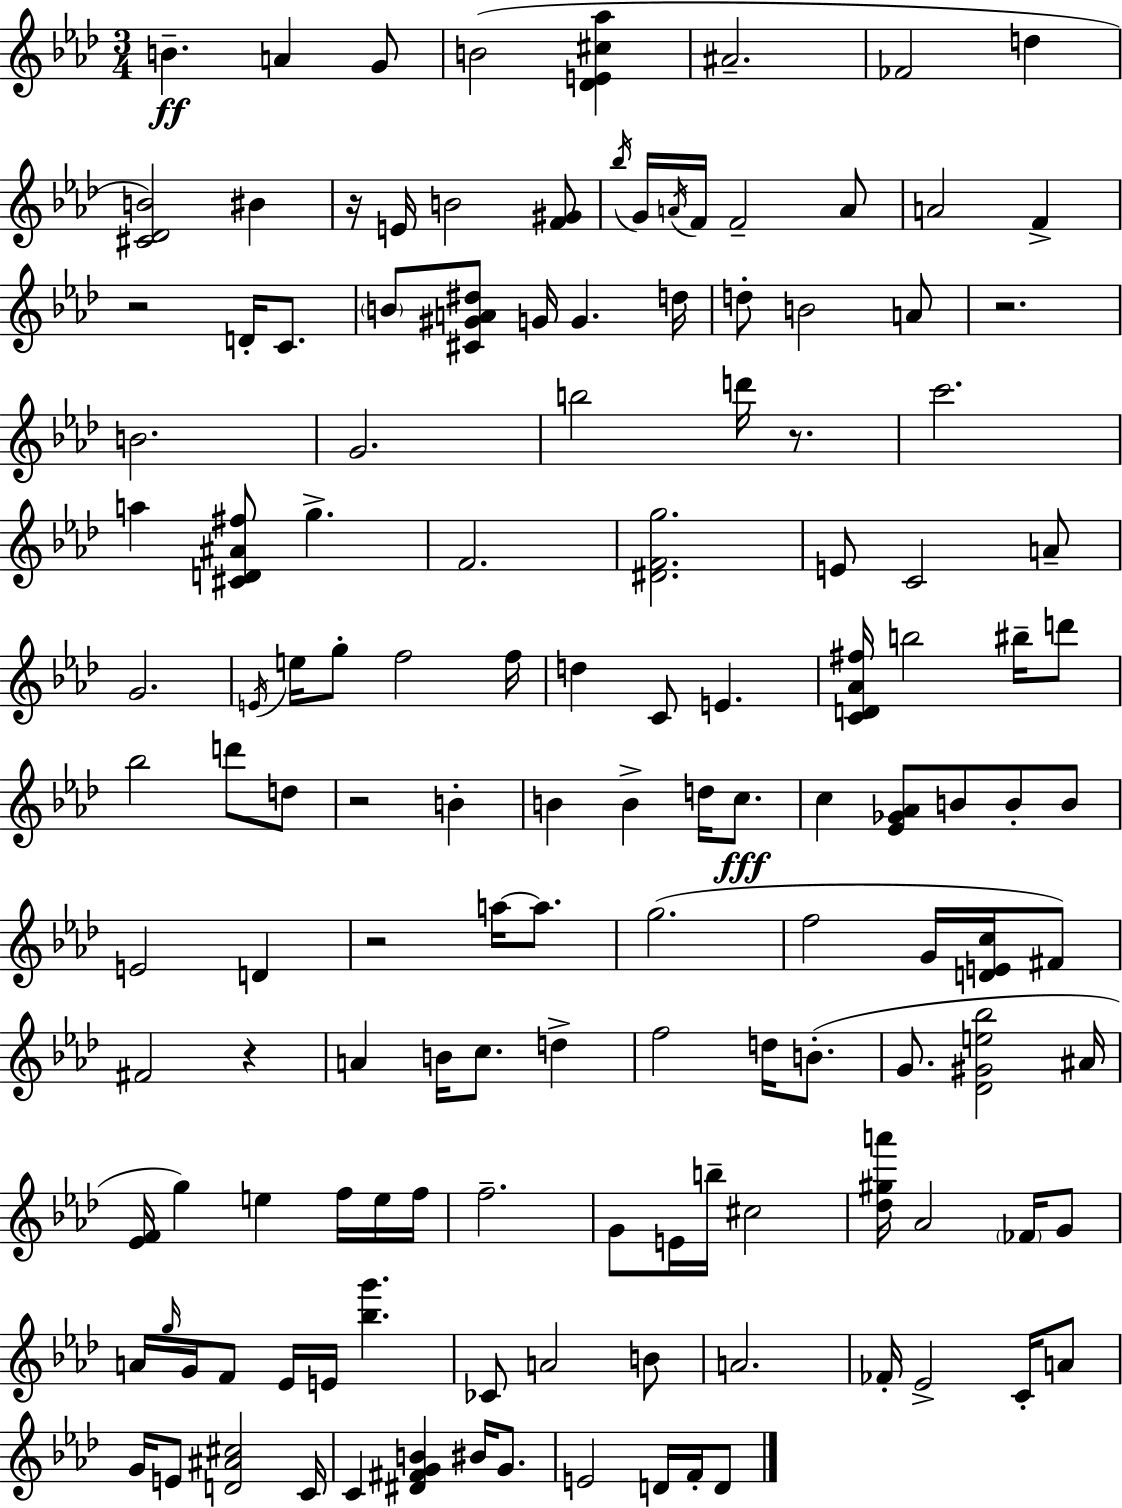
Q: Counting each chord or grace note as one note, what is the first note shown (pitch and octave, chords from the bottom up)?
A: B4